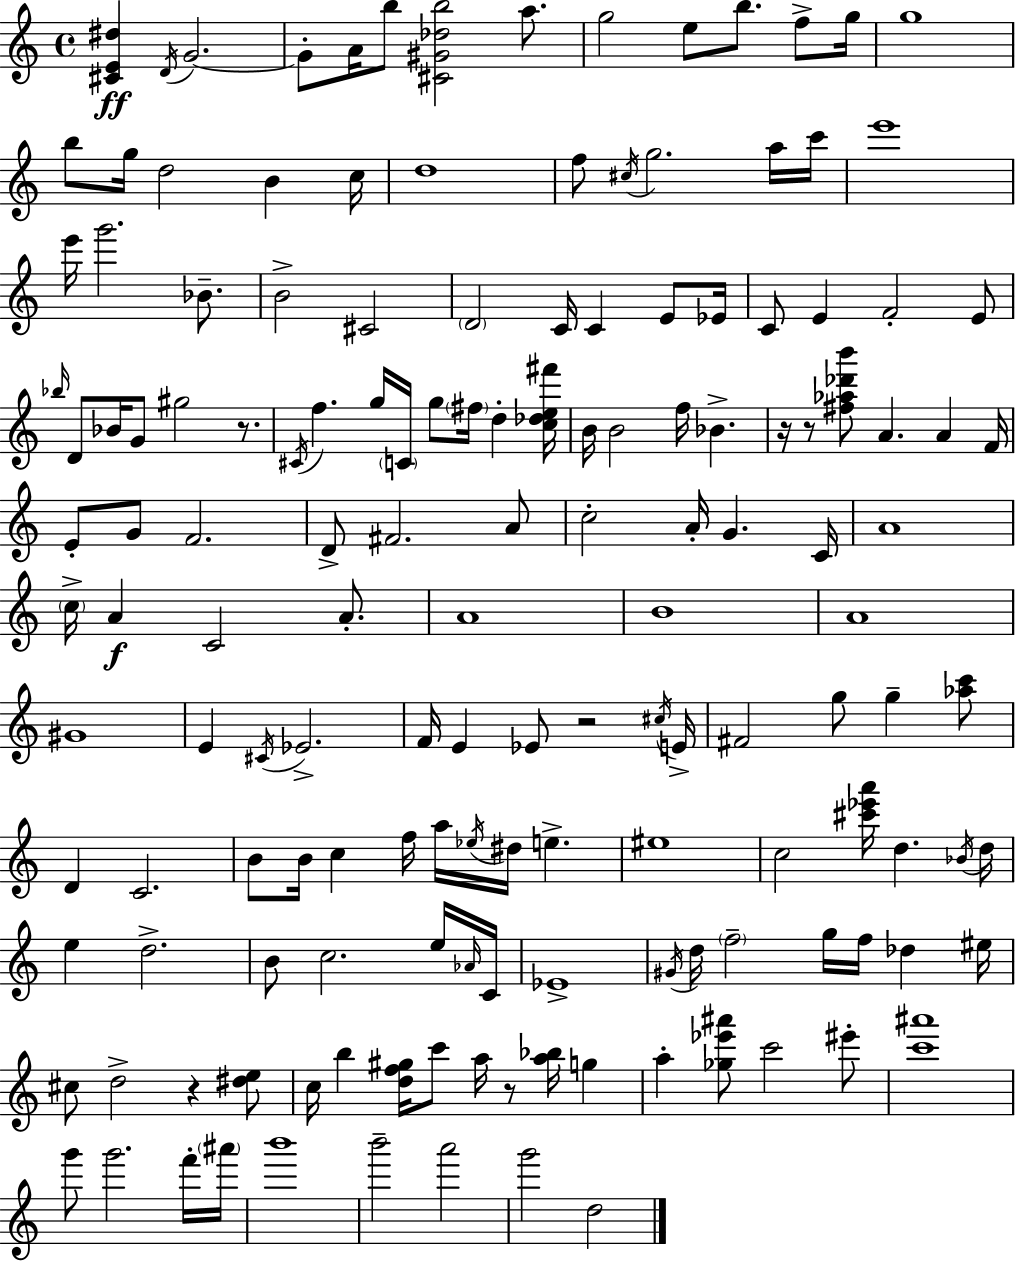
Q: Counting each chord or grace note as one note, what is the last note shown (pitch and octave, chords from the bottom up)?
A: D5